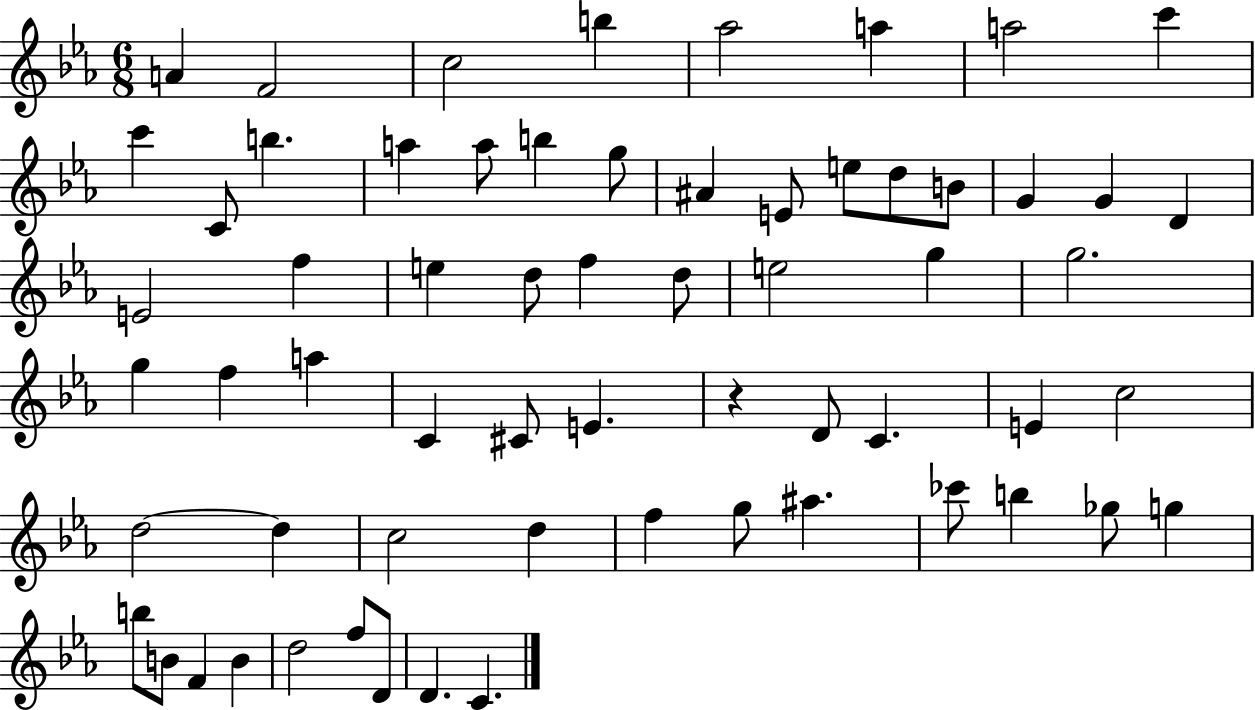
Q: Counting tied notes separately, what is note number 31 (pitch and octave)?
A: G5